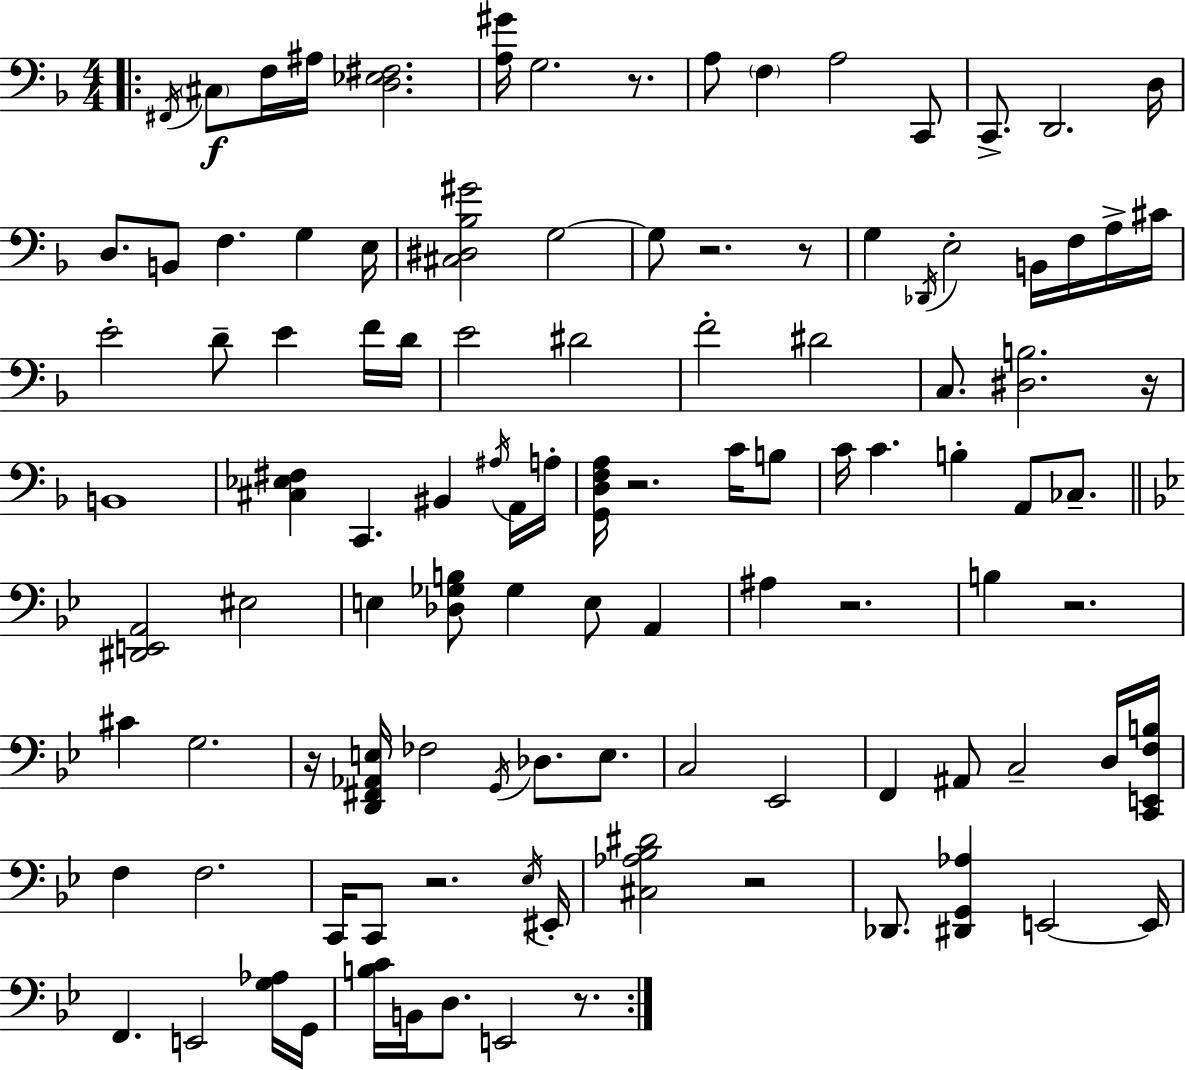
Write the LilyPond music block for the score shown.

{
  \clef bass
  \numericTimeSignature
  \time 4/4
  \key d \minor
  \repeat volta 2 { \bar ".|:" \acciaccatura { fis,16 }\f \parenthesize cis8 f16 ais16 <d ees fis>2. | <a gis'>16 g2. r8. | a8 \parenthesize f4 a2 c,8 | c,8.-> d,2. d16 | \break d8. b,8 f4. g4 e16 | <cis dis bes gis'>2 g2~ | g8 r2. r8 | g4 \acciaccatura { des,16 } e2-. b,16 f16 a16-> cis'16 | \break e'2-. d'8-- e'4 f'16 d'16 | e'2 dis'2 | f'2-. dis'2 | c8. <dis b>2. r16 | \break b,1 | <cis ees fis>4 c,4. bis,4 \acciaccatura { ais16 } a,16 a16-. | <g, d f a>16 r2. c'16 b8 | c'16 c'4. b4-. a,8 ces8.-- | \break \bar "||" \break \key bes \major <dis, e, a,>2 eis2 | e4 <des ges b>8 ges4 e8 a,4 | ais4 r2. | b4 r2. | \break cis'4 g2. | r16 <d, fis, aes, e>16 fes2 \acciaccatura { g,16 } des8. e8. | c2 ees,2 | f,4 ais,8 c2-- d16 <c, e, f b>16 | \break f4 f2. | c,16 c,8 r2. \acciaccatura { ees16 } eis,16-. | <cis aes bes dis'>2 r2 | des,8. <dis, g, aes>4 e,2~ e,16 | \break f,4. e,2 <g aes>16 g,16 | <b c'>16 b,16 d8. e,2 r8. | }
}